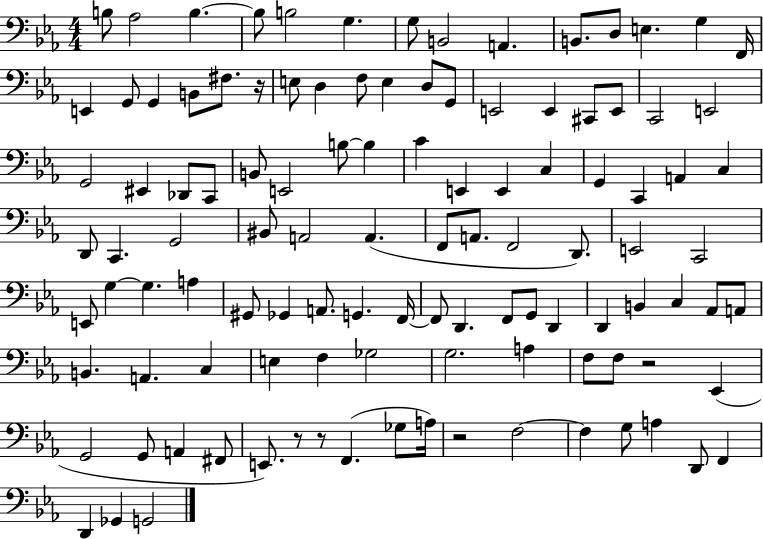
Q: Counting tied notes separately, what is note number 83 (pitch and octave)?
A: F3